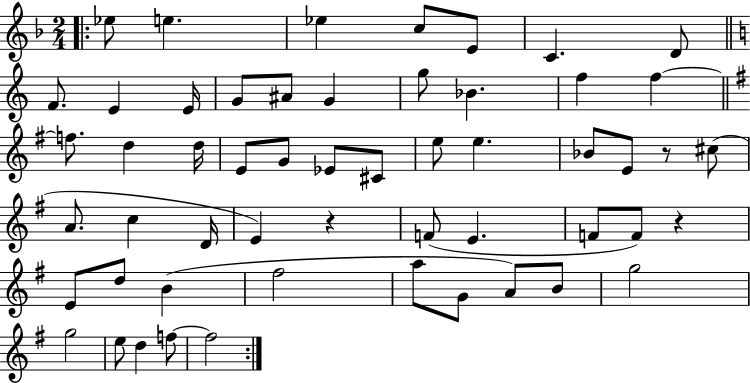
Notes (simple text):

Eb5/e E5/q. Eb5/q C5/e E4/e C4/q. D4/e F4/e. E4/q E4/s G4/e A#4/e G4/q G5/e Bb4/q. F5/q F5/q F5/e. D5/q D5/s E4/e G4/e Eb4/e C#4/e E5/e E5/q. Bb4/e E4/e R/e C#5/e A4/e. C5/q D4/s E4/q R/q F4/e E4/q. F4/e F4/e R/q E4/e D5/e B4/q F#5/h A5/e G4/e A4/e B4/e G5/h G5/h E5/e D5/q F5/e F5/h